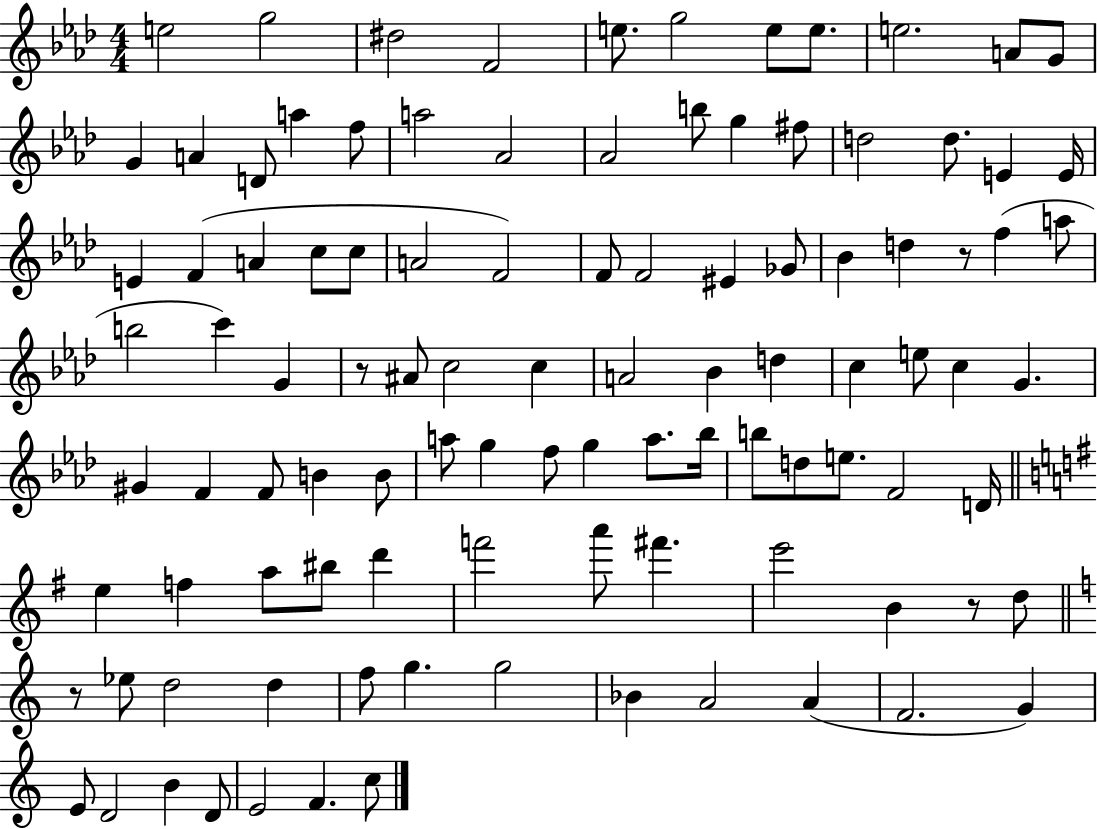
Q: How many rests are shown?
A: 4